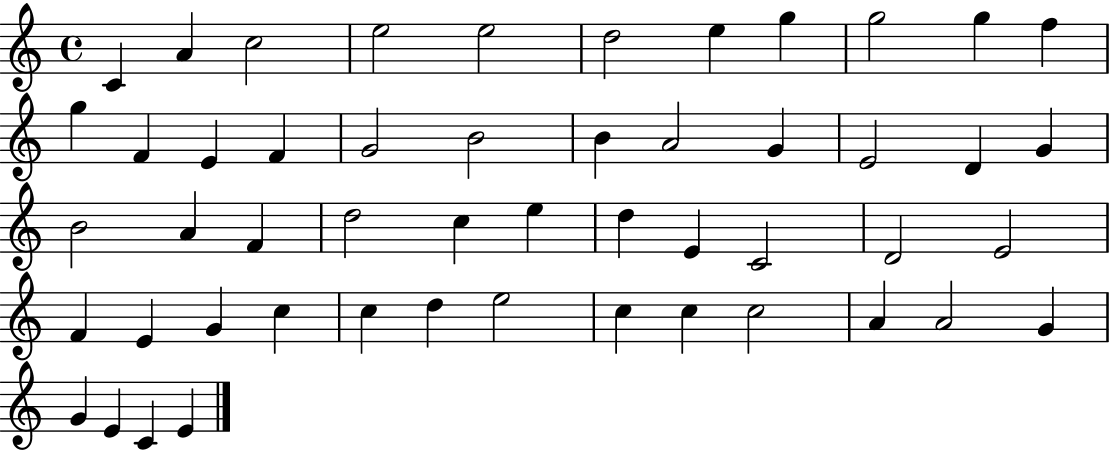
C4/q A4/q C5/h E5/h E5/h D5/h E5/q G5/q G5/h G5/q F5/q G5/q F4/q E4/q F4/q G4/h B4/h B4/q A4/h G4/q E4/h D4/q G4/q B4/h A4/q F4/q D5/h C5/q E5/q D5/q E4/q C4/h D4/h E4/h F4/q E4/q G4/q C5/q C5/q D5/q E5/h C5/q C5/q C5/h A4/q A4/h G4/q G4/q E4/q C4/q E4/q